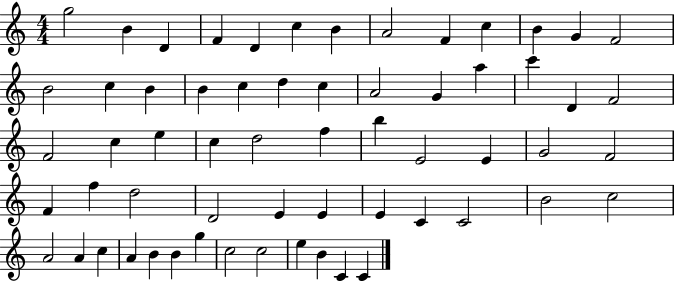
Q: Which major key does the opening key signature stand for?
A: C major